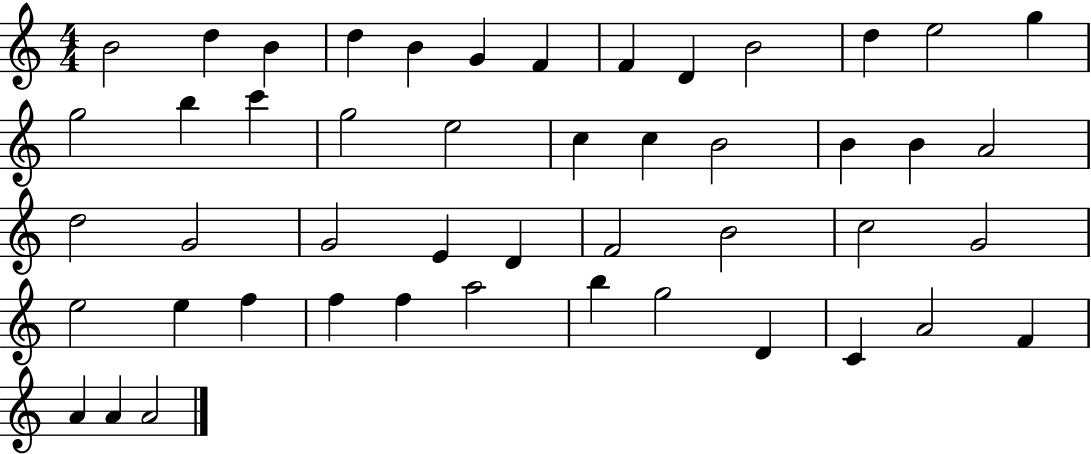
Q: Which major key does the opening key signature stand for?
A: C major